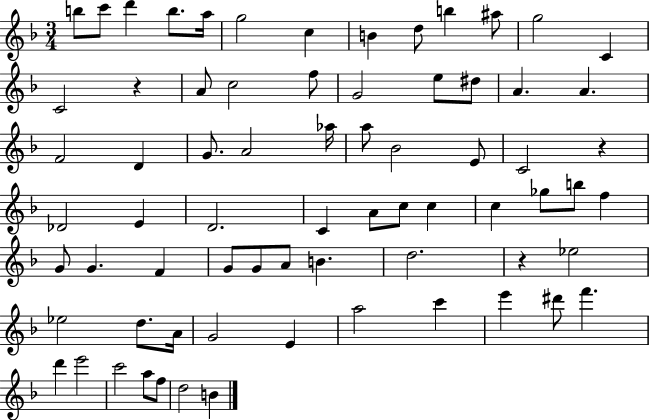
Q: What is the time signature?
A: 3/4